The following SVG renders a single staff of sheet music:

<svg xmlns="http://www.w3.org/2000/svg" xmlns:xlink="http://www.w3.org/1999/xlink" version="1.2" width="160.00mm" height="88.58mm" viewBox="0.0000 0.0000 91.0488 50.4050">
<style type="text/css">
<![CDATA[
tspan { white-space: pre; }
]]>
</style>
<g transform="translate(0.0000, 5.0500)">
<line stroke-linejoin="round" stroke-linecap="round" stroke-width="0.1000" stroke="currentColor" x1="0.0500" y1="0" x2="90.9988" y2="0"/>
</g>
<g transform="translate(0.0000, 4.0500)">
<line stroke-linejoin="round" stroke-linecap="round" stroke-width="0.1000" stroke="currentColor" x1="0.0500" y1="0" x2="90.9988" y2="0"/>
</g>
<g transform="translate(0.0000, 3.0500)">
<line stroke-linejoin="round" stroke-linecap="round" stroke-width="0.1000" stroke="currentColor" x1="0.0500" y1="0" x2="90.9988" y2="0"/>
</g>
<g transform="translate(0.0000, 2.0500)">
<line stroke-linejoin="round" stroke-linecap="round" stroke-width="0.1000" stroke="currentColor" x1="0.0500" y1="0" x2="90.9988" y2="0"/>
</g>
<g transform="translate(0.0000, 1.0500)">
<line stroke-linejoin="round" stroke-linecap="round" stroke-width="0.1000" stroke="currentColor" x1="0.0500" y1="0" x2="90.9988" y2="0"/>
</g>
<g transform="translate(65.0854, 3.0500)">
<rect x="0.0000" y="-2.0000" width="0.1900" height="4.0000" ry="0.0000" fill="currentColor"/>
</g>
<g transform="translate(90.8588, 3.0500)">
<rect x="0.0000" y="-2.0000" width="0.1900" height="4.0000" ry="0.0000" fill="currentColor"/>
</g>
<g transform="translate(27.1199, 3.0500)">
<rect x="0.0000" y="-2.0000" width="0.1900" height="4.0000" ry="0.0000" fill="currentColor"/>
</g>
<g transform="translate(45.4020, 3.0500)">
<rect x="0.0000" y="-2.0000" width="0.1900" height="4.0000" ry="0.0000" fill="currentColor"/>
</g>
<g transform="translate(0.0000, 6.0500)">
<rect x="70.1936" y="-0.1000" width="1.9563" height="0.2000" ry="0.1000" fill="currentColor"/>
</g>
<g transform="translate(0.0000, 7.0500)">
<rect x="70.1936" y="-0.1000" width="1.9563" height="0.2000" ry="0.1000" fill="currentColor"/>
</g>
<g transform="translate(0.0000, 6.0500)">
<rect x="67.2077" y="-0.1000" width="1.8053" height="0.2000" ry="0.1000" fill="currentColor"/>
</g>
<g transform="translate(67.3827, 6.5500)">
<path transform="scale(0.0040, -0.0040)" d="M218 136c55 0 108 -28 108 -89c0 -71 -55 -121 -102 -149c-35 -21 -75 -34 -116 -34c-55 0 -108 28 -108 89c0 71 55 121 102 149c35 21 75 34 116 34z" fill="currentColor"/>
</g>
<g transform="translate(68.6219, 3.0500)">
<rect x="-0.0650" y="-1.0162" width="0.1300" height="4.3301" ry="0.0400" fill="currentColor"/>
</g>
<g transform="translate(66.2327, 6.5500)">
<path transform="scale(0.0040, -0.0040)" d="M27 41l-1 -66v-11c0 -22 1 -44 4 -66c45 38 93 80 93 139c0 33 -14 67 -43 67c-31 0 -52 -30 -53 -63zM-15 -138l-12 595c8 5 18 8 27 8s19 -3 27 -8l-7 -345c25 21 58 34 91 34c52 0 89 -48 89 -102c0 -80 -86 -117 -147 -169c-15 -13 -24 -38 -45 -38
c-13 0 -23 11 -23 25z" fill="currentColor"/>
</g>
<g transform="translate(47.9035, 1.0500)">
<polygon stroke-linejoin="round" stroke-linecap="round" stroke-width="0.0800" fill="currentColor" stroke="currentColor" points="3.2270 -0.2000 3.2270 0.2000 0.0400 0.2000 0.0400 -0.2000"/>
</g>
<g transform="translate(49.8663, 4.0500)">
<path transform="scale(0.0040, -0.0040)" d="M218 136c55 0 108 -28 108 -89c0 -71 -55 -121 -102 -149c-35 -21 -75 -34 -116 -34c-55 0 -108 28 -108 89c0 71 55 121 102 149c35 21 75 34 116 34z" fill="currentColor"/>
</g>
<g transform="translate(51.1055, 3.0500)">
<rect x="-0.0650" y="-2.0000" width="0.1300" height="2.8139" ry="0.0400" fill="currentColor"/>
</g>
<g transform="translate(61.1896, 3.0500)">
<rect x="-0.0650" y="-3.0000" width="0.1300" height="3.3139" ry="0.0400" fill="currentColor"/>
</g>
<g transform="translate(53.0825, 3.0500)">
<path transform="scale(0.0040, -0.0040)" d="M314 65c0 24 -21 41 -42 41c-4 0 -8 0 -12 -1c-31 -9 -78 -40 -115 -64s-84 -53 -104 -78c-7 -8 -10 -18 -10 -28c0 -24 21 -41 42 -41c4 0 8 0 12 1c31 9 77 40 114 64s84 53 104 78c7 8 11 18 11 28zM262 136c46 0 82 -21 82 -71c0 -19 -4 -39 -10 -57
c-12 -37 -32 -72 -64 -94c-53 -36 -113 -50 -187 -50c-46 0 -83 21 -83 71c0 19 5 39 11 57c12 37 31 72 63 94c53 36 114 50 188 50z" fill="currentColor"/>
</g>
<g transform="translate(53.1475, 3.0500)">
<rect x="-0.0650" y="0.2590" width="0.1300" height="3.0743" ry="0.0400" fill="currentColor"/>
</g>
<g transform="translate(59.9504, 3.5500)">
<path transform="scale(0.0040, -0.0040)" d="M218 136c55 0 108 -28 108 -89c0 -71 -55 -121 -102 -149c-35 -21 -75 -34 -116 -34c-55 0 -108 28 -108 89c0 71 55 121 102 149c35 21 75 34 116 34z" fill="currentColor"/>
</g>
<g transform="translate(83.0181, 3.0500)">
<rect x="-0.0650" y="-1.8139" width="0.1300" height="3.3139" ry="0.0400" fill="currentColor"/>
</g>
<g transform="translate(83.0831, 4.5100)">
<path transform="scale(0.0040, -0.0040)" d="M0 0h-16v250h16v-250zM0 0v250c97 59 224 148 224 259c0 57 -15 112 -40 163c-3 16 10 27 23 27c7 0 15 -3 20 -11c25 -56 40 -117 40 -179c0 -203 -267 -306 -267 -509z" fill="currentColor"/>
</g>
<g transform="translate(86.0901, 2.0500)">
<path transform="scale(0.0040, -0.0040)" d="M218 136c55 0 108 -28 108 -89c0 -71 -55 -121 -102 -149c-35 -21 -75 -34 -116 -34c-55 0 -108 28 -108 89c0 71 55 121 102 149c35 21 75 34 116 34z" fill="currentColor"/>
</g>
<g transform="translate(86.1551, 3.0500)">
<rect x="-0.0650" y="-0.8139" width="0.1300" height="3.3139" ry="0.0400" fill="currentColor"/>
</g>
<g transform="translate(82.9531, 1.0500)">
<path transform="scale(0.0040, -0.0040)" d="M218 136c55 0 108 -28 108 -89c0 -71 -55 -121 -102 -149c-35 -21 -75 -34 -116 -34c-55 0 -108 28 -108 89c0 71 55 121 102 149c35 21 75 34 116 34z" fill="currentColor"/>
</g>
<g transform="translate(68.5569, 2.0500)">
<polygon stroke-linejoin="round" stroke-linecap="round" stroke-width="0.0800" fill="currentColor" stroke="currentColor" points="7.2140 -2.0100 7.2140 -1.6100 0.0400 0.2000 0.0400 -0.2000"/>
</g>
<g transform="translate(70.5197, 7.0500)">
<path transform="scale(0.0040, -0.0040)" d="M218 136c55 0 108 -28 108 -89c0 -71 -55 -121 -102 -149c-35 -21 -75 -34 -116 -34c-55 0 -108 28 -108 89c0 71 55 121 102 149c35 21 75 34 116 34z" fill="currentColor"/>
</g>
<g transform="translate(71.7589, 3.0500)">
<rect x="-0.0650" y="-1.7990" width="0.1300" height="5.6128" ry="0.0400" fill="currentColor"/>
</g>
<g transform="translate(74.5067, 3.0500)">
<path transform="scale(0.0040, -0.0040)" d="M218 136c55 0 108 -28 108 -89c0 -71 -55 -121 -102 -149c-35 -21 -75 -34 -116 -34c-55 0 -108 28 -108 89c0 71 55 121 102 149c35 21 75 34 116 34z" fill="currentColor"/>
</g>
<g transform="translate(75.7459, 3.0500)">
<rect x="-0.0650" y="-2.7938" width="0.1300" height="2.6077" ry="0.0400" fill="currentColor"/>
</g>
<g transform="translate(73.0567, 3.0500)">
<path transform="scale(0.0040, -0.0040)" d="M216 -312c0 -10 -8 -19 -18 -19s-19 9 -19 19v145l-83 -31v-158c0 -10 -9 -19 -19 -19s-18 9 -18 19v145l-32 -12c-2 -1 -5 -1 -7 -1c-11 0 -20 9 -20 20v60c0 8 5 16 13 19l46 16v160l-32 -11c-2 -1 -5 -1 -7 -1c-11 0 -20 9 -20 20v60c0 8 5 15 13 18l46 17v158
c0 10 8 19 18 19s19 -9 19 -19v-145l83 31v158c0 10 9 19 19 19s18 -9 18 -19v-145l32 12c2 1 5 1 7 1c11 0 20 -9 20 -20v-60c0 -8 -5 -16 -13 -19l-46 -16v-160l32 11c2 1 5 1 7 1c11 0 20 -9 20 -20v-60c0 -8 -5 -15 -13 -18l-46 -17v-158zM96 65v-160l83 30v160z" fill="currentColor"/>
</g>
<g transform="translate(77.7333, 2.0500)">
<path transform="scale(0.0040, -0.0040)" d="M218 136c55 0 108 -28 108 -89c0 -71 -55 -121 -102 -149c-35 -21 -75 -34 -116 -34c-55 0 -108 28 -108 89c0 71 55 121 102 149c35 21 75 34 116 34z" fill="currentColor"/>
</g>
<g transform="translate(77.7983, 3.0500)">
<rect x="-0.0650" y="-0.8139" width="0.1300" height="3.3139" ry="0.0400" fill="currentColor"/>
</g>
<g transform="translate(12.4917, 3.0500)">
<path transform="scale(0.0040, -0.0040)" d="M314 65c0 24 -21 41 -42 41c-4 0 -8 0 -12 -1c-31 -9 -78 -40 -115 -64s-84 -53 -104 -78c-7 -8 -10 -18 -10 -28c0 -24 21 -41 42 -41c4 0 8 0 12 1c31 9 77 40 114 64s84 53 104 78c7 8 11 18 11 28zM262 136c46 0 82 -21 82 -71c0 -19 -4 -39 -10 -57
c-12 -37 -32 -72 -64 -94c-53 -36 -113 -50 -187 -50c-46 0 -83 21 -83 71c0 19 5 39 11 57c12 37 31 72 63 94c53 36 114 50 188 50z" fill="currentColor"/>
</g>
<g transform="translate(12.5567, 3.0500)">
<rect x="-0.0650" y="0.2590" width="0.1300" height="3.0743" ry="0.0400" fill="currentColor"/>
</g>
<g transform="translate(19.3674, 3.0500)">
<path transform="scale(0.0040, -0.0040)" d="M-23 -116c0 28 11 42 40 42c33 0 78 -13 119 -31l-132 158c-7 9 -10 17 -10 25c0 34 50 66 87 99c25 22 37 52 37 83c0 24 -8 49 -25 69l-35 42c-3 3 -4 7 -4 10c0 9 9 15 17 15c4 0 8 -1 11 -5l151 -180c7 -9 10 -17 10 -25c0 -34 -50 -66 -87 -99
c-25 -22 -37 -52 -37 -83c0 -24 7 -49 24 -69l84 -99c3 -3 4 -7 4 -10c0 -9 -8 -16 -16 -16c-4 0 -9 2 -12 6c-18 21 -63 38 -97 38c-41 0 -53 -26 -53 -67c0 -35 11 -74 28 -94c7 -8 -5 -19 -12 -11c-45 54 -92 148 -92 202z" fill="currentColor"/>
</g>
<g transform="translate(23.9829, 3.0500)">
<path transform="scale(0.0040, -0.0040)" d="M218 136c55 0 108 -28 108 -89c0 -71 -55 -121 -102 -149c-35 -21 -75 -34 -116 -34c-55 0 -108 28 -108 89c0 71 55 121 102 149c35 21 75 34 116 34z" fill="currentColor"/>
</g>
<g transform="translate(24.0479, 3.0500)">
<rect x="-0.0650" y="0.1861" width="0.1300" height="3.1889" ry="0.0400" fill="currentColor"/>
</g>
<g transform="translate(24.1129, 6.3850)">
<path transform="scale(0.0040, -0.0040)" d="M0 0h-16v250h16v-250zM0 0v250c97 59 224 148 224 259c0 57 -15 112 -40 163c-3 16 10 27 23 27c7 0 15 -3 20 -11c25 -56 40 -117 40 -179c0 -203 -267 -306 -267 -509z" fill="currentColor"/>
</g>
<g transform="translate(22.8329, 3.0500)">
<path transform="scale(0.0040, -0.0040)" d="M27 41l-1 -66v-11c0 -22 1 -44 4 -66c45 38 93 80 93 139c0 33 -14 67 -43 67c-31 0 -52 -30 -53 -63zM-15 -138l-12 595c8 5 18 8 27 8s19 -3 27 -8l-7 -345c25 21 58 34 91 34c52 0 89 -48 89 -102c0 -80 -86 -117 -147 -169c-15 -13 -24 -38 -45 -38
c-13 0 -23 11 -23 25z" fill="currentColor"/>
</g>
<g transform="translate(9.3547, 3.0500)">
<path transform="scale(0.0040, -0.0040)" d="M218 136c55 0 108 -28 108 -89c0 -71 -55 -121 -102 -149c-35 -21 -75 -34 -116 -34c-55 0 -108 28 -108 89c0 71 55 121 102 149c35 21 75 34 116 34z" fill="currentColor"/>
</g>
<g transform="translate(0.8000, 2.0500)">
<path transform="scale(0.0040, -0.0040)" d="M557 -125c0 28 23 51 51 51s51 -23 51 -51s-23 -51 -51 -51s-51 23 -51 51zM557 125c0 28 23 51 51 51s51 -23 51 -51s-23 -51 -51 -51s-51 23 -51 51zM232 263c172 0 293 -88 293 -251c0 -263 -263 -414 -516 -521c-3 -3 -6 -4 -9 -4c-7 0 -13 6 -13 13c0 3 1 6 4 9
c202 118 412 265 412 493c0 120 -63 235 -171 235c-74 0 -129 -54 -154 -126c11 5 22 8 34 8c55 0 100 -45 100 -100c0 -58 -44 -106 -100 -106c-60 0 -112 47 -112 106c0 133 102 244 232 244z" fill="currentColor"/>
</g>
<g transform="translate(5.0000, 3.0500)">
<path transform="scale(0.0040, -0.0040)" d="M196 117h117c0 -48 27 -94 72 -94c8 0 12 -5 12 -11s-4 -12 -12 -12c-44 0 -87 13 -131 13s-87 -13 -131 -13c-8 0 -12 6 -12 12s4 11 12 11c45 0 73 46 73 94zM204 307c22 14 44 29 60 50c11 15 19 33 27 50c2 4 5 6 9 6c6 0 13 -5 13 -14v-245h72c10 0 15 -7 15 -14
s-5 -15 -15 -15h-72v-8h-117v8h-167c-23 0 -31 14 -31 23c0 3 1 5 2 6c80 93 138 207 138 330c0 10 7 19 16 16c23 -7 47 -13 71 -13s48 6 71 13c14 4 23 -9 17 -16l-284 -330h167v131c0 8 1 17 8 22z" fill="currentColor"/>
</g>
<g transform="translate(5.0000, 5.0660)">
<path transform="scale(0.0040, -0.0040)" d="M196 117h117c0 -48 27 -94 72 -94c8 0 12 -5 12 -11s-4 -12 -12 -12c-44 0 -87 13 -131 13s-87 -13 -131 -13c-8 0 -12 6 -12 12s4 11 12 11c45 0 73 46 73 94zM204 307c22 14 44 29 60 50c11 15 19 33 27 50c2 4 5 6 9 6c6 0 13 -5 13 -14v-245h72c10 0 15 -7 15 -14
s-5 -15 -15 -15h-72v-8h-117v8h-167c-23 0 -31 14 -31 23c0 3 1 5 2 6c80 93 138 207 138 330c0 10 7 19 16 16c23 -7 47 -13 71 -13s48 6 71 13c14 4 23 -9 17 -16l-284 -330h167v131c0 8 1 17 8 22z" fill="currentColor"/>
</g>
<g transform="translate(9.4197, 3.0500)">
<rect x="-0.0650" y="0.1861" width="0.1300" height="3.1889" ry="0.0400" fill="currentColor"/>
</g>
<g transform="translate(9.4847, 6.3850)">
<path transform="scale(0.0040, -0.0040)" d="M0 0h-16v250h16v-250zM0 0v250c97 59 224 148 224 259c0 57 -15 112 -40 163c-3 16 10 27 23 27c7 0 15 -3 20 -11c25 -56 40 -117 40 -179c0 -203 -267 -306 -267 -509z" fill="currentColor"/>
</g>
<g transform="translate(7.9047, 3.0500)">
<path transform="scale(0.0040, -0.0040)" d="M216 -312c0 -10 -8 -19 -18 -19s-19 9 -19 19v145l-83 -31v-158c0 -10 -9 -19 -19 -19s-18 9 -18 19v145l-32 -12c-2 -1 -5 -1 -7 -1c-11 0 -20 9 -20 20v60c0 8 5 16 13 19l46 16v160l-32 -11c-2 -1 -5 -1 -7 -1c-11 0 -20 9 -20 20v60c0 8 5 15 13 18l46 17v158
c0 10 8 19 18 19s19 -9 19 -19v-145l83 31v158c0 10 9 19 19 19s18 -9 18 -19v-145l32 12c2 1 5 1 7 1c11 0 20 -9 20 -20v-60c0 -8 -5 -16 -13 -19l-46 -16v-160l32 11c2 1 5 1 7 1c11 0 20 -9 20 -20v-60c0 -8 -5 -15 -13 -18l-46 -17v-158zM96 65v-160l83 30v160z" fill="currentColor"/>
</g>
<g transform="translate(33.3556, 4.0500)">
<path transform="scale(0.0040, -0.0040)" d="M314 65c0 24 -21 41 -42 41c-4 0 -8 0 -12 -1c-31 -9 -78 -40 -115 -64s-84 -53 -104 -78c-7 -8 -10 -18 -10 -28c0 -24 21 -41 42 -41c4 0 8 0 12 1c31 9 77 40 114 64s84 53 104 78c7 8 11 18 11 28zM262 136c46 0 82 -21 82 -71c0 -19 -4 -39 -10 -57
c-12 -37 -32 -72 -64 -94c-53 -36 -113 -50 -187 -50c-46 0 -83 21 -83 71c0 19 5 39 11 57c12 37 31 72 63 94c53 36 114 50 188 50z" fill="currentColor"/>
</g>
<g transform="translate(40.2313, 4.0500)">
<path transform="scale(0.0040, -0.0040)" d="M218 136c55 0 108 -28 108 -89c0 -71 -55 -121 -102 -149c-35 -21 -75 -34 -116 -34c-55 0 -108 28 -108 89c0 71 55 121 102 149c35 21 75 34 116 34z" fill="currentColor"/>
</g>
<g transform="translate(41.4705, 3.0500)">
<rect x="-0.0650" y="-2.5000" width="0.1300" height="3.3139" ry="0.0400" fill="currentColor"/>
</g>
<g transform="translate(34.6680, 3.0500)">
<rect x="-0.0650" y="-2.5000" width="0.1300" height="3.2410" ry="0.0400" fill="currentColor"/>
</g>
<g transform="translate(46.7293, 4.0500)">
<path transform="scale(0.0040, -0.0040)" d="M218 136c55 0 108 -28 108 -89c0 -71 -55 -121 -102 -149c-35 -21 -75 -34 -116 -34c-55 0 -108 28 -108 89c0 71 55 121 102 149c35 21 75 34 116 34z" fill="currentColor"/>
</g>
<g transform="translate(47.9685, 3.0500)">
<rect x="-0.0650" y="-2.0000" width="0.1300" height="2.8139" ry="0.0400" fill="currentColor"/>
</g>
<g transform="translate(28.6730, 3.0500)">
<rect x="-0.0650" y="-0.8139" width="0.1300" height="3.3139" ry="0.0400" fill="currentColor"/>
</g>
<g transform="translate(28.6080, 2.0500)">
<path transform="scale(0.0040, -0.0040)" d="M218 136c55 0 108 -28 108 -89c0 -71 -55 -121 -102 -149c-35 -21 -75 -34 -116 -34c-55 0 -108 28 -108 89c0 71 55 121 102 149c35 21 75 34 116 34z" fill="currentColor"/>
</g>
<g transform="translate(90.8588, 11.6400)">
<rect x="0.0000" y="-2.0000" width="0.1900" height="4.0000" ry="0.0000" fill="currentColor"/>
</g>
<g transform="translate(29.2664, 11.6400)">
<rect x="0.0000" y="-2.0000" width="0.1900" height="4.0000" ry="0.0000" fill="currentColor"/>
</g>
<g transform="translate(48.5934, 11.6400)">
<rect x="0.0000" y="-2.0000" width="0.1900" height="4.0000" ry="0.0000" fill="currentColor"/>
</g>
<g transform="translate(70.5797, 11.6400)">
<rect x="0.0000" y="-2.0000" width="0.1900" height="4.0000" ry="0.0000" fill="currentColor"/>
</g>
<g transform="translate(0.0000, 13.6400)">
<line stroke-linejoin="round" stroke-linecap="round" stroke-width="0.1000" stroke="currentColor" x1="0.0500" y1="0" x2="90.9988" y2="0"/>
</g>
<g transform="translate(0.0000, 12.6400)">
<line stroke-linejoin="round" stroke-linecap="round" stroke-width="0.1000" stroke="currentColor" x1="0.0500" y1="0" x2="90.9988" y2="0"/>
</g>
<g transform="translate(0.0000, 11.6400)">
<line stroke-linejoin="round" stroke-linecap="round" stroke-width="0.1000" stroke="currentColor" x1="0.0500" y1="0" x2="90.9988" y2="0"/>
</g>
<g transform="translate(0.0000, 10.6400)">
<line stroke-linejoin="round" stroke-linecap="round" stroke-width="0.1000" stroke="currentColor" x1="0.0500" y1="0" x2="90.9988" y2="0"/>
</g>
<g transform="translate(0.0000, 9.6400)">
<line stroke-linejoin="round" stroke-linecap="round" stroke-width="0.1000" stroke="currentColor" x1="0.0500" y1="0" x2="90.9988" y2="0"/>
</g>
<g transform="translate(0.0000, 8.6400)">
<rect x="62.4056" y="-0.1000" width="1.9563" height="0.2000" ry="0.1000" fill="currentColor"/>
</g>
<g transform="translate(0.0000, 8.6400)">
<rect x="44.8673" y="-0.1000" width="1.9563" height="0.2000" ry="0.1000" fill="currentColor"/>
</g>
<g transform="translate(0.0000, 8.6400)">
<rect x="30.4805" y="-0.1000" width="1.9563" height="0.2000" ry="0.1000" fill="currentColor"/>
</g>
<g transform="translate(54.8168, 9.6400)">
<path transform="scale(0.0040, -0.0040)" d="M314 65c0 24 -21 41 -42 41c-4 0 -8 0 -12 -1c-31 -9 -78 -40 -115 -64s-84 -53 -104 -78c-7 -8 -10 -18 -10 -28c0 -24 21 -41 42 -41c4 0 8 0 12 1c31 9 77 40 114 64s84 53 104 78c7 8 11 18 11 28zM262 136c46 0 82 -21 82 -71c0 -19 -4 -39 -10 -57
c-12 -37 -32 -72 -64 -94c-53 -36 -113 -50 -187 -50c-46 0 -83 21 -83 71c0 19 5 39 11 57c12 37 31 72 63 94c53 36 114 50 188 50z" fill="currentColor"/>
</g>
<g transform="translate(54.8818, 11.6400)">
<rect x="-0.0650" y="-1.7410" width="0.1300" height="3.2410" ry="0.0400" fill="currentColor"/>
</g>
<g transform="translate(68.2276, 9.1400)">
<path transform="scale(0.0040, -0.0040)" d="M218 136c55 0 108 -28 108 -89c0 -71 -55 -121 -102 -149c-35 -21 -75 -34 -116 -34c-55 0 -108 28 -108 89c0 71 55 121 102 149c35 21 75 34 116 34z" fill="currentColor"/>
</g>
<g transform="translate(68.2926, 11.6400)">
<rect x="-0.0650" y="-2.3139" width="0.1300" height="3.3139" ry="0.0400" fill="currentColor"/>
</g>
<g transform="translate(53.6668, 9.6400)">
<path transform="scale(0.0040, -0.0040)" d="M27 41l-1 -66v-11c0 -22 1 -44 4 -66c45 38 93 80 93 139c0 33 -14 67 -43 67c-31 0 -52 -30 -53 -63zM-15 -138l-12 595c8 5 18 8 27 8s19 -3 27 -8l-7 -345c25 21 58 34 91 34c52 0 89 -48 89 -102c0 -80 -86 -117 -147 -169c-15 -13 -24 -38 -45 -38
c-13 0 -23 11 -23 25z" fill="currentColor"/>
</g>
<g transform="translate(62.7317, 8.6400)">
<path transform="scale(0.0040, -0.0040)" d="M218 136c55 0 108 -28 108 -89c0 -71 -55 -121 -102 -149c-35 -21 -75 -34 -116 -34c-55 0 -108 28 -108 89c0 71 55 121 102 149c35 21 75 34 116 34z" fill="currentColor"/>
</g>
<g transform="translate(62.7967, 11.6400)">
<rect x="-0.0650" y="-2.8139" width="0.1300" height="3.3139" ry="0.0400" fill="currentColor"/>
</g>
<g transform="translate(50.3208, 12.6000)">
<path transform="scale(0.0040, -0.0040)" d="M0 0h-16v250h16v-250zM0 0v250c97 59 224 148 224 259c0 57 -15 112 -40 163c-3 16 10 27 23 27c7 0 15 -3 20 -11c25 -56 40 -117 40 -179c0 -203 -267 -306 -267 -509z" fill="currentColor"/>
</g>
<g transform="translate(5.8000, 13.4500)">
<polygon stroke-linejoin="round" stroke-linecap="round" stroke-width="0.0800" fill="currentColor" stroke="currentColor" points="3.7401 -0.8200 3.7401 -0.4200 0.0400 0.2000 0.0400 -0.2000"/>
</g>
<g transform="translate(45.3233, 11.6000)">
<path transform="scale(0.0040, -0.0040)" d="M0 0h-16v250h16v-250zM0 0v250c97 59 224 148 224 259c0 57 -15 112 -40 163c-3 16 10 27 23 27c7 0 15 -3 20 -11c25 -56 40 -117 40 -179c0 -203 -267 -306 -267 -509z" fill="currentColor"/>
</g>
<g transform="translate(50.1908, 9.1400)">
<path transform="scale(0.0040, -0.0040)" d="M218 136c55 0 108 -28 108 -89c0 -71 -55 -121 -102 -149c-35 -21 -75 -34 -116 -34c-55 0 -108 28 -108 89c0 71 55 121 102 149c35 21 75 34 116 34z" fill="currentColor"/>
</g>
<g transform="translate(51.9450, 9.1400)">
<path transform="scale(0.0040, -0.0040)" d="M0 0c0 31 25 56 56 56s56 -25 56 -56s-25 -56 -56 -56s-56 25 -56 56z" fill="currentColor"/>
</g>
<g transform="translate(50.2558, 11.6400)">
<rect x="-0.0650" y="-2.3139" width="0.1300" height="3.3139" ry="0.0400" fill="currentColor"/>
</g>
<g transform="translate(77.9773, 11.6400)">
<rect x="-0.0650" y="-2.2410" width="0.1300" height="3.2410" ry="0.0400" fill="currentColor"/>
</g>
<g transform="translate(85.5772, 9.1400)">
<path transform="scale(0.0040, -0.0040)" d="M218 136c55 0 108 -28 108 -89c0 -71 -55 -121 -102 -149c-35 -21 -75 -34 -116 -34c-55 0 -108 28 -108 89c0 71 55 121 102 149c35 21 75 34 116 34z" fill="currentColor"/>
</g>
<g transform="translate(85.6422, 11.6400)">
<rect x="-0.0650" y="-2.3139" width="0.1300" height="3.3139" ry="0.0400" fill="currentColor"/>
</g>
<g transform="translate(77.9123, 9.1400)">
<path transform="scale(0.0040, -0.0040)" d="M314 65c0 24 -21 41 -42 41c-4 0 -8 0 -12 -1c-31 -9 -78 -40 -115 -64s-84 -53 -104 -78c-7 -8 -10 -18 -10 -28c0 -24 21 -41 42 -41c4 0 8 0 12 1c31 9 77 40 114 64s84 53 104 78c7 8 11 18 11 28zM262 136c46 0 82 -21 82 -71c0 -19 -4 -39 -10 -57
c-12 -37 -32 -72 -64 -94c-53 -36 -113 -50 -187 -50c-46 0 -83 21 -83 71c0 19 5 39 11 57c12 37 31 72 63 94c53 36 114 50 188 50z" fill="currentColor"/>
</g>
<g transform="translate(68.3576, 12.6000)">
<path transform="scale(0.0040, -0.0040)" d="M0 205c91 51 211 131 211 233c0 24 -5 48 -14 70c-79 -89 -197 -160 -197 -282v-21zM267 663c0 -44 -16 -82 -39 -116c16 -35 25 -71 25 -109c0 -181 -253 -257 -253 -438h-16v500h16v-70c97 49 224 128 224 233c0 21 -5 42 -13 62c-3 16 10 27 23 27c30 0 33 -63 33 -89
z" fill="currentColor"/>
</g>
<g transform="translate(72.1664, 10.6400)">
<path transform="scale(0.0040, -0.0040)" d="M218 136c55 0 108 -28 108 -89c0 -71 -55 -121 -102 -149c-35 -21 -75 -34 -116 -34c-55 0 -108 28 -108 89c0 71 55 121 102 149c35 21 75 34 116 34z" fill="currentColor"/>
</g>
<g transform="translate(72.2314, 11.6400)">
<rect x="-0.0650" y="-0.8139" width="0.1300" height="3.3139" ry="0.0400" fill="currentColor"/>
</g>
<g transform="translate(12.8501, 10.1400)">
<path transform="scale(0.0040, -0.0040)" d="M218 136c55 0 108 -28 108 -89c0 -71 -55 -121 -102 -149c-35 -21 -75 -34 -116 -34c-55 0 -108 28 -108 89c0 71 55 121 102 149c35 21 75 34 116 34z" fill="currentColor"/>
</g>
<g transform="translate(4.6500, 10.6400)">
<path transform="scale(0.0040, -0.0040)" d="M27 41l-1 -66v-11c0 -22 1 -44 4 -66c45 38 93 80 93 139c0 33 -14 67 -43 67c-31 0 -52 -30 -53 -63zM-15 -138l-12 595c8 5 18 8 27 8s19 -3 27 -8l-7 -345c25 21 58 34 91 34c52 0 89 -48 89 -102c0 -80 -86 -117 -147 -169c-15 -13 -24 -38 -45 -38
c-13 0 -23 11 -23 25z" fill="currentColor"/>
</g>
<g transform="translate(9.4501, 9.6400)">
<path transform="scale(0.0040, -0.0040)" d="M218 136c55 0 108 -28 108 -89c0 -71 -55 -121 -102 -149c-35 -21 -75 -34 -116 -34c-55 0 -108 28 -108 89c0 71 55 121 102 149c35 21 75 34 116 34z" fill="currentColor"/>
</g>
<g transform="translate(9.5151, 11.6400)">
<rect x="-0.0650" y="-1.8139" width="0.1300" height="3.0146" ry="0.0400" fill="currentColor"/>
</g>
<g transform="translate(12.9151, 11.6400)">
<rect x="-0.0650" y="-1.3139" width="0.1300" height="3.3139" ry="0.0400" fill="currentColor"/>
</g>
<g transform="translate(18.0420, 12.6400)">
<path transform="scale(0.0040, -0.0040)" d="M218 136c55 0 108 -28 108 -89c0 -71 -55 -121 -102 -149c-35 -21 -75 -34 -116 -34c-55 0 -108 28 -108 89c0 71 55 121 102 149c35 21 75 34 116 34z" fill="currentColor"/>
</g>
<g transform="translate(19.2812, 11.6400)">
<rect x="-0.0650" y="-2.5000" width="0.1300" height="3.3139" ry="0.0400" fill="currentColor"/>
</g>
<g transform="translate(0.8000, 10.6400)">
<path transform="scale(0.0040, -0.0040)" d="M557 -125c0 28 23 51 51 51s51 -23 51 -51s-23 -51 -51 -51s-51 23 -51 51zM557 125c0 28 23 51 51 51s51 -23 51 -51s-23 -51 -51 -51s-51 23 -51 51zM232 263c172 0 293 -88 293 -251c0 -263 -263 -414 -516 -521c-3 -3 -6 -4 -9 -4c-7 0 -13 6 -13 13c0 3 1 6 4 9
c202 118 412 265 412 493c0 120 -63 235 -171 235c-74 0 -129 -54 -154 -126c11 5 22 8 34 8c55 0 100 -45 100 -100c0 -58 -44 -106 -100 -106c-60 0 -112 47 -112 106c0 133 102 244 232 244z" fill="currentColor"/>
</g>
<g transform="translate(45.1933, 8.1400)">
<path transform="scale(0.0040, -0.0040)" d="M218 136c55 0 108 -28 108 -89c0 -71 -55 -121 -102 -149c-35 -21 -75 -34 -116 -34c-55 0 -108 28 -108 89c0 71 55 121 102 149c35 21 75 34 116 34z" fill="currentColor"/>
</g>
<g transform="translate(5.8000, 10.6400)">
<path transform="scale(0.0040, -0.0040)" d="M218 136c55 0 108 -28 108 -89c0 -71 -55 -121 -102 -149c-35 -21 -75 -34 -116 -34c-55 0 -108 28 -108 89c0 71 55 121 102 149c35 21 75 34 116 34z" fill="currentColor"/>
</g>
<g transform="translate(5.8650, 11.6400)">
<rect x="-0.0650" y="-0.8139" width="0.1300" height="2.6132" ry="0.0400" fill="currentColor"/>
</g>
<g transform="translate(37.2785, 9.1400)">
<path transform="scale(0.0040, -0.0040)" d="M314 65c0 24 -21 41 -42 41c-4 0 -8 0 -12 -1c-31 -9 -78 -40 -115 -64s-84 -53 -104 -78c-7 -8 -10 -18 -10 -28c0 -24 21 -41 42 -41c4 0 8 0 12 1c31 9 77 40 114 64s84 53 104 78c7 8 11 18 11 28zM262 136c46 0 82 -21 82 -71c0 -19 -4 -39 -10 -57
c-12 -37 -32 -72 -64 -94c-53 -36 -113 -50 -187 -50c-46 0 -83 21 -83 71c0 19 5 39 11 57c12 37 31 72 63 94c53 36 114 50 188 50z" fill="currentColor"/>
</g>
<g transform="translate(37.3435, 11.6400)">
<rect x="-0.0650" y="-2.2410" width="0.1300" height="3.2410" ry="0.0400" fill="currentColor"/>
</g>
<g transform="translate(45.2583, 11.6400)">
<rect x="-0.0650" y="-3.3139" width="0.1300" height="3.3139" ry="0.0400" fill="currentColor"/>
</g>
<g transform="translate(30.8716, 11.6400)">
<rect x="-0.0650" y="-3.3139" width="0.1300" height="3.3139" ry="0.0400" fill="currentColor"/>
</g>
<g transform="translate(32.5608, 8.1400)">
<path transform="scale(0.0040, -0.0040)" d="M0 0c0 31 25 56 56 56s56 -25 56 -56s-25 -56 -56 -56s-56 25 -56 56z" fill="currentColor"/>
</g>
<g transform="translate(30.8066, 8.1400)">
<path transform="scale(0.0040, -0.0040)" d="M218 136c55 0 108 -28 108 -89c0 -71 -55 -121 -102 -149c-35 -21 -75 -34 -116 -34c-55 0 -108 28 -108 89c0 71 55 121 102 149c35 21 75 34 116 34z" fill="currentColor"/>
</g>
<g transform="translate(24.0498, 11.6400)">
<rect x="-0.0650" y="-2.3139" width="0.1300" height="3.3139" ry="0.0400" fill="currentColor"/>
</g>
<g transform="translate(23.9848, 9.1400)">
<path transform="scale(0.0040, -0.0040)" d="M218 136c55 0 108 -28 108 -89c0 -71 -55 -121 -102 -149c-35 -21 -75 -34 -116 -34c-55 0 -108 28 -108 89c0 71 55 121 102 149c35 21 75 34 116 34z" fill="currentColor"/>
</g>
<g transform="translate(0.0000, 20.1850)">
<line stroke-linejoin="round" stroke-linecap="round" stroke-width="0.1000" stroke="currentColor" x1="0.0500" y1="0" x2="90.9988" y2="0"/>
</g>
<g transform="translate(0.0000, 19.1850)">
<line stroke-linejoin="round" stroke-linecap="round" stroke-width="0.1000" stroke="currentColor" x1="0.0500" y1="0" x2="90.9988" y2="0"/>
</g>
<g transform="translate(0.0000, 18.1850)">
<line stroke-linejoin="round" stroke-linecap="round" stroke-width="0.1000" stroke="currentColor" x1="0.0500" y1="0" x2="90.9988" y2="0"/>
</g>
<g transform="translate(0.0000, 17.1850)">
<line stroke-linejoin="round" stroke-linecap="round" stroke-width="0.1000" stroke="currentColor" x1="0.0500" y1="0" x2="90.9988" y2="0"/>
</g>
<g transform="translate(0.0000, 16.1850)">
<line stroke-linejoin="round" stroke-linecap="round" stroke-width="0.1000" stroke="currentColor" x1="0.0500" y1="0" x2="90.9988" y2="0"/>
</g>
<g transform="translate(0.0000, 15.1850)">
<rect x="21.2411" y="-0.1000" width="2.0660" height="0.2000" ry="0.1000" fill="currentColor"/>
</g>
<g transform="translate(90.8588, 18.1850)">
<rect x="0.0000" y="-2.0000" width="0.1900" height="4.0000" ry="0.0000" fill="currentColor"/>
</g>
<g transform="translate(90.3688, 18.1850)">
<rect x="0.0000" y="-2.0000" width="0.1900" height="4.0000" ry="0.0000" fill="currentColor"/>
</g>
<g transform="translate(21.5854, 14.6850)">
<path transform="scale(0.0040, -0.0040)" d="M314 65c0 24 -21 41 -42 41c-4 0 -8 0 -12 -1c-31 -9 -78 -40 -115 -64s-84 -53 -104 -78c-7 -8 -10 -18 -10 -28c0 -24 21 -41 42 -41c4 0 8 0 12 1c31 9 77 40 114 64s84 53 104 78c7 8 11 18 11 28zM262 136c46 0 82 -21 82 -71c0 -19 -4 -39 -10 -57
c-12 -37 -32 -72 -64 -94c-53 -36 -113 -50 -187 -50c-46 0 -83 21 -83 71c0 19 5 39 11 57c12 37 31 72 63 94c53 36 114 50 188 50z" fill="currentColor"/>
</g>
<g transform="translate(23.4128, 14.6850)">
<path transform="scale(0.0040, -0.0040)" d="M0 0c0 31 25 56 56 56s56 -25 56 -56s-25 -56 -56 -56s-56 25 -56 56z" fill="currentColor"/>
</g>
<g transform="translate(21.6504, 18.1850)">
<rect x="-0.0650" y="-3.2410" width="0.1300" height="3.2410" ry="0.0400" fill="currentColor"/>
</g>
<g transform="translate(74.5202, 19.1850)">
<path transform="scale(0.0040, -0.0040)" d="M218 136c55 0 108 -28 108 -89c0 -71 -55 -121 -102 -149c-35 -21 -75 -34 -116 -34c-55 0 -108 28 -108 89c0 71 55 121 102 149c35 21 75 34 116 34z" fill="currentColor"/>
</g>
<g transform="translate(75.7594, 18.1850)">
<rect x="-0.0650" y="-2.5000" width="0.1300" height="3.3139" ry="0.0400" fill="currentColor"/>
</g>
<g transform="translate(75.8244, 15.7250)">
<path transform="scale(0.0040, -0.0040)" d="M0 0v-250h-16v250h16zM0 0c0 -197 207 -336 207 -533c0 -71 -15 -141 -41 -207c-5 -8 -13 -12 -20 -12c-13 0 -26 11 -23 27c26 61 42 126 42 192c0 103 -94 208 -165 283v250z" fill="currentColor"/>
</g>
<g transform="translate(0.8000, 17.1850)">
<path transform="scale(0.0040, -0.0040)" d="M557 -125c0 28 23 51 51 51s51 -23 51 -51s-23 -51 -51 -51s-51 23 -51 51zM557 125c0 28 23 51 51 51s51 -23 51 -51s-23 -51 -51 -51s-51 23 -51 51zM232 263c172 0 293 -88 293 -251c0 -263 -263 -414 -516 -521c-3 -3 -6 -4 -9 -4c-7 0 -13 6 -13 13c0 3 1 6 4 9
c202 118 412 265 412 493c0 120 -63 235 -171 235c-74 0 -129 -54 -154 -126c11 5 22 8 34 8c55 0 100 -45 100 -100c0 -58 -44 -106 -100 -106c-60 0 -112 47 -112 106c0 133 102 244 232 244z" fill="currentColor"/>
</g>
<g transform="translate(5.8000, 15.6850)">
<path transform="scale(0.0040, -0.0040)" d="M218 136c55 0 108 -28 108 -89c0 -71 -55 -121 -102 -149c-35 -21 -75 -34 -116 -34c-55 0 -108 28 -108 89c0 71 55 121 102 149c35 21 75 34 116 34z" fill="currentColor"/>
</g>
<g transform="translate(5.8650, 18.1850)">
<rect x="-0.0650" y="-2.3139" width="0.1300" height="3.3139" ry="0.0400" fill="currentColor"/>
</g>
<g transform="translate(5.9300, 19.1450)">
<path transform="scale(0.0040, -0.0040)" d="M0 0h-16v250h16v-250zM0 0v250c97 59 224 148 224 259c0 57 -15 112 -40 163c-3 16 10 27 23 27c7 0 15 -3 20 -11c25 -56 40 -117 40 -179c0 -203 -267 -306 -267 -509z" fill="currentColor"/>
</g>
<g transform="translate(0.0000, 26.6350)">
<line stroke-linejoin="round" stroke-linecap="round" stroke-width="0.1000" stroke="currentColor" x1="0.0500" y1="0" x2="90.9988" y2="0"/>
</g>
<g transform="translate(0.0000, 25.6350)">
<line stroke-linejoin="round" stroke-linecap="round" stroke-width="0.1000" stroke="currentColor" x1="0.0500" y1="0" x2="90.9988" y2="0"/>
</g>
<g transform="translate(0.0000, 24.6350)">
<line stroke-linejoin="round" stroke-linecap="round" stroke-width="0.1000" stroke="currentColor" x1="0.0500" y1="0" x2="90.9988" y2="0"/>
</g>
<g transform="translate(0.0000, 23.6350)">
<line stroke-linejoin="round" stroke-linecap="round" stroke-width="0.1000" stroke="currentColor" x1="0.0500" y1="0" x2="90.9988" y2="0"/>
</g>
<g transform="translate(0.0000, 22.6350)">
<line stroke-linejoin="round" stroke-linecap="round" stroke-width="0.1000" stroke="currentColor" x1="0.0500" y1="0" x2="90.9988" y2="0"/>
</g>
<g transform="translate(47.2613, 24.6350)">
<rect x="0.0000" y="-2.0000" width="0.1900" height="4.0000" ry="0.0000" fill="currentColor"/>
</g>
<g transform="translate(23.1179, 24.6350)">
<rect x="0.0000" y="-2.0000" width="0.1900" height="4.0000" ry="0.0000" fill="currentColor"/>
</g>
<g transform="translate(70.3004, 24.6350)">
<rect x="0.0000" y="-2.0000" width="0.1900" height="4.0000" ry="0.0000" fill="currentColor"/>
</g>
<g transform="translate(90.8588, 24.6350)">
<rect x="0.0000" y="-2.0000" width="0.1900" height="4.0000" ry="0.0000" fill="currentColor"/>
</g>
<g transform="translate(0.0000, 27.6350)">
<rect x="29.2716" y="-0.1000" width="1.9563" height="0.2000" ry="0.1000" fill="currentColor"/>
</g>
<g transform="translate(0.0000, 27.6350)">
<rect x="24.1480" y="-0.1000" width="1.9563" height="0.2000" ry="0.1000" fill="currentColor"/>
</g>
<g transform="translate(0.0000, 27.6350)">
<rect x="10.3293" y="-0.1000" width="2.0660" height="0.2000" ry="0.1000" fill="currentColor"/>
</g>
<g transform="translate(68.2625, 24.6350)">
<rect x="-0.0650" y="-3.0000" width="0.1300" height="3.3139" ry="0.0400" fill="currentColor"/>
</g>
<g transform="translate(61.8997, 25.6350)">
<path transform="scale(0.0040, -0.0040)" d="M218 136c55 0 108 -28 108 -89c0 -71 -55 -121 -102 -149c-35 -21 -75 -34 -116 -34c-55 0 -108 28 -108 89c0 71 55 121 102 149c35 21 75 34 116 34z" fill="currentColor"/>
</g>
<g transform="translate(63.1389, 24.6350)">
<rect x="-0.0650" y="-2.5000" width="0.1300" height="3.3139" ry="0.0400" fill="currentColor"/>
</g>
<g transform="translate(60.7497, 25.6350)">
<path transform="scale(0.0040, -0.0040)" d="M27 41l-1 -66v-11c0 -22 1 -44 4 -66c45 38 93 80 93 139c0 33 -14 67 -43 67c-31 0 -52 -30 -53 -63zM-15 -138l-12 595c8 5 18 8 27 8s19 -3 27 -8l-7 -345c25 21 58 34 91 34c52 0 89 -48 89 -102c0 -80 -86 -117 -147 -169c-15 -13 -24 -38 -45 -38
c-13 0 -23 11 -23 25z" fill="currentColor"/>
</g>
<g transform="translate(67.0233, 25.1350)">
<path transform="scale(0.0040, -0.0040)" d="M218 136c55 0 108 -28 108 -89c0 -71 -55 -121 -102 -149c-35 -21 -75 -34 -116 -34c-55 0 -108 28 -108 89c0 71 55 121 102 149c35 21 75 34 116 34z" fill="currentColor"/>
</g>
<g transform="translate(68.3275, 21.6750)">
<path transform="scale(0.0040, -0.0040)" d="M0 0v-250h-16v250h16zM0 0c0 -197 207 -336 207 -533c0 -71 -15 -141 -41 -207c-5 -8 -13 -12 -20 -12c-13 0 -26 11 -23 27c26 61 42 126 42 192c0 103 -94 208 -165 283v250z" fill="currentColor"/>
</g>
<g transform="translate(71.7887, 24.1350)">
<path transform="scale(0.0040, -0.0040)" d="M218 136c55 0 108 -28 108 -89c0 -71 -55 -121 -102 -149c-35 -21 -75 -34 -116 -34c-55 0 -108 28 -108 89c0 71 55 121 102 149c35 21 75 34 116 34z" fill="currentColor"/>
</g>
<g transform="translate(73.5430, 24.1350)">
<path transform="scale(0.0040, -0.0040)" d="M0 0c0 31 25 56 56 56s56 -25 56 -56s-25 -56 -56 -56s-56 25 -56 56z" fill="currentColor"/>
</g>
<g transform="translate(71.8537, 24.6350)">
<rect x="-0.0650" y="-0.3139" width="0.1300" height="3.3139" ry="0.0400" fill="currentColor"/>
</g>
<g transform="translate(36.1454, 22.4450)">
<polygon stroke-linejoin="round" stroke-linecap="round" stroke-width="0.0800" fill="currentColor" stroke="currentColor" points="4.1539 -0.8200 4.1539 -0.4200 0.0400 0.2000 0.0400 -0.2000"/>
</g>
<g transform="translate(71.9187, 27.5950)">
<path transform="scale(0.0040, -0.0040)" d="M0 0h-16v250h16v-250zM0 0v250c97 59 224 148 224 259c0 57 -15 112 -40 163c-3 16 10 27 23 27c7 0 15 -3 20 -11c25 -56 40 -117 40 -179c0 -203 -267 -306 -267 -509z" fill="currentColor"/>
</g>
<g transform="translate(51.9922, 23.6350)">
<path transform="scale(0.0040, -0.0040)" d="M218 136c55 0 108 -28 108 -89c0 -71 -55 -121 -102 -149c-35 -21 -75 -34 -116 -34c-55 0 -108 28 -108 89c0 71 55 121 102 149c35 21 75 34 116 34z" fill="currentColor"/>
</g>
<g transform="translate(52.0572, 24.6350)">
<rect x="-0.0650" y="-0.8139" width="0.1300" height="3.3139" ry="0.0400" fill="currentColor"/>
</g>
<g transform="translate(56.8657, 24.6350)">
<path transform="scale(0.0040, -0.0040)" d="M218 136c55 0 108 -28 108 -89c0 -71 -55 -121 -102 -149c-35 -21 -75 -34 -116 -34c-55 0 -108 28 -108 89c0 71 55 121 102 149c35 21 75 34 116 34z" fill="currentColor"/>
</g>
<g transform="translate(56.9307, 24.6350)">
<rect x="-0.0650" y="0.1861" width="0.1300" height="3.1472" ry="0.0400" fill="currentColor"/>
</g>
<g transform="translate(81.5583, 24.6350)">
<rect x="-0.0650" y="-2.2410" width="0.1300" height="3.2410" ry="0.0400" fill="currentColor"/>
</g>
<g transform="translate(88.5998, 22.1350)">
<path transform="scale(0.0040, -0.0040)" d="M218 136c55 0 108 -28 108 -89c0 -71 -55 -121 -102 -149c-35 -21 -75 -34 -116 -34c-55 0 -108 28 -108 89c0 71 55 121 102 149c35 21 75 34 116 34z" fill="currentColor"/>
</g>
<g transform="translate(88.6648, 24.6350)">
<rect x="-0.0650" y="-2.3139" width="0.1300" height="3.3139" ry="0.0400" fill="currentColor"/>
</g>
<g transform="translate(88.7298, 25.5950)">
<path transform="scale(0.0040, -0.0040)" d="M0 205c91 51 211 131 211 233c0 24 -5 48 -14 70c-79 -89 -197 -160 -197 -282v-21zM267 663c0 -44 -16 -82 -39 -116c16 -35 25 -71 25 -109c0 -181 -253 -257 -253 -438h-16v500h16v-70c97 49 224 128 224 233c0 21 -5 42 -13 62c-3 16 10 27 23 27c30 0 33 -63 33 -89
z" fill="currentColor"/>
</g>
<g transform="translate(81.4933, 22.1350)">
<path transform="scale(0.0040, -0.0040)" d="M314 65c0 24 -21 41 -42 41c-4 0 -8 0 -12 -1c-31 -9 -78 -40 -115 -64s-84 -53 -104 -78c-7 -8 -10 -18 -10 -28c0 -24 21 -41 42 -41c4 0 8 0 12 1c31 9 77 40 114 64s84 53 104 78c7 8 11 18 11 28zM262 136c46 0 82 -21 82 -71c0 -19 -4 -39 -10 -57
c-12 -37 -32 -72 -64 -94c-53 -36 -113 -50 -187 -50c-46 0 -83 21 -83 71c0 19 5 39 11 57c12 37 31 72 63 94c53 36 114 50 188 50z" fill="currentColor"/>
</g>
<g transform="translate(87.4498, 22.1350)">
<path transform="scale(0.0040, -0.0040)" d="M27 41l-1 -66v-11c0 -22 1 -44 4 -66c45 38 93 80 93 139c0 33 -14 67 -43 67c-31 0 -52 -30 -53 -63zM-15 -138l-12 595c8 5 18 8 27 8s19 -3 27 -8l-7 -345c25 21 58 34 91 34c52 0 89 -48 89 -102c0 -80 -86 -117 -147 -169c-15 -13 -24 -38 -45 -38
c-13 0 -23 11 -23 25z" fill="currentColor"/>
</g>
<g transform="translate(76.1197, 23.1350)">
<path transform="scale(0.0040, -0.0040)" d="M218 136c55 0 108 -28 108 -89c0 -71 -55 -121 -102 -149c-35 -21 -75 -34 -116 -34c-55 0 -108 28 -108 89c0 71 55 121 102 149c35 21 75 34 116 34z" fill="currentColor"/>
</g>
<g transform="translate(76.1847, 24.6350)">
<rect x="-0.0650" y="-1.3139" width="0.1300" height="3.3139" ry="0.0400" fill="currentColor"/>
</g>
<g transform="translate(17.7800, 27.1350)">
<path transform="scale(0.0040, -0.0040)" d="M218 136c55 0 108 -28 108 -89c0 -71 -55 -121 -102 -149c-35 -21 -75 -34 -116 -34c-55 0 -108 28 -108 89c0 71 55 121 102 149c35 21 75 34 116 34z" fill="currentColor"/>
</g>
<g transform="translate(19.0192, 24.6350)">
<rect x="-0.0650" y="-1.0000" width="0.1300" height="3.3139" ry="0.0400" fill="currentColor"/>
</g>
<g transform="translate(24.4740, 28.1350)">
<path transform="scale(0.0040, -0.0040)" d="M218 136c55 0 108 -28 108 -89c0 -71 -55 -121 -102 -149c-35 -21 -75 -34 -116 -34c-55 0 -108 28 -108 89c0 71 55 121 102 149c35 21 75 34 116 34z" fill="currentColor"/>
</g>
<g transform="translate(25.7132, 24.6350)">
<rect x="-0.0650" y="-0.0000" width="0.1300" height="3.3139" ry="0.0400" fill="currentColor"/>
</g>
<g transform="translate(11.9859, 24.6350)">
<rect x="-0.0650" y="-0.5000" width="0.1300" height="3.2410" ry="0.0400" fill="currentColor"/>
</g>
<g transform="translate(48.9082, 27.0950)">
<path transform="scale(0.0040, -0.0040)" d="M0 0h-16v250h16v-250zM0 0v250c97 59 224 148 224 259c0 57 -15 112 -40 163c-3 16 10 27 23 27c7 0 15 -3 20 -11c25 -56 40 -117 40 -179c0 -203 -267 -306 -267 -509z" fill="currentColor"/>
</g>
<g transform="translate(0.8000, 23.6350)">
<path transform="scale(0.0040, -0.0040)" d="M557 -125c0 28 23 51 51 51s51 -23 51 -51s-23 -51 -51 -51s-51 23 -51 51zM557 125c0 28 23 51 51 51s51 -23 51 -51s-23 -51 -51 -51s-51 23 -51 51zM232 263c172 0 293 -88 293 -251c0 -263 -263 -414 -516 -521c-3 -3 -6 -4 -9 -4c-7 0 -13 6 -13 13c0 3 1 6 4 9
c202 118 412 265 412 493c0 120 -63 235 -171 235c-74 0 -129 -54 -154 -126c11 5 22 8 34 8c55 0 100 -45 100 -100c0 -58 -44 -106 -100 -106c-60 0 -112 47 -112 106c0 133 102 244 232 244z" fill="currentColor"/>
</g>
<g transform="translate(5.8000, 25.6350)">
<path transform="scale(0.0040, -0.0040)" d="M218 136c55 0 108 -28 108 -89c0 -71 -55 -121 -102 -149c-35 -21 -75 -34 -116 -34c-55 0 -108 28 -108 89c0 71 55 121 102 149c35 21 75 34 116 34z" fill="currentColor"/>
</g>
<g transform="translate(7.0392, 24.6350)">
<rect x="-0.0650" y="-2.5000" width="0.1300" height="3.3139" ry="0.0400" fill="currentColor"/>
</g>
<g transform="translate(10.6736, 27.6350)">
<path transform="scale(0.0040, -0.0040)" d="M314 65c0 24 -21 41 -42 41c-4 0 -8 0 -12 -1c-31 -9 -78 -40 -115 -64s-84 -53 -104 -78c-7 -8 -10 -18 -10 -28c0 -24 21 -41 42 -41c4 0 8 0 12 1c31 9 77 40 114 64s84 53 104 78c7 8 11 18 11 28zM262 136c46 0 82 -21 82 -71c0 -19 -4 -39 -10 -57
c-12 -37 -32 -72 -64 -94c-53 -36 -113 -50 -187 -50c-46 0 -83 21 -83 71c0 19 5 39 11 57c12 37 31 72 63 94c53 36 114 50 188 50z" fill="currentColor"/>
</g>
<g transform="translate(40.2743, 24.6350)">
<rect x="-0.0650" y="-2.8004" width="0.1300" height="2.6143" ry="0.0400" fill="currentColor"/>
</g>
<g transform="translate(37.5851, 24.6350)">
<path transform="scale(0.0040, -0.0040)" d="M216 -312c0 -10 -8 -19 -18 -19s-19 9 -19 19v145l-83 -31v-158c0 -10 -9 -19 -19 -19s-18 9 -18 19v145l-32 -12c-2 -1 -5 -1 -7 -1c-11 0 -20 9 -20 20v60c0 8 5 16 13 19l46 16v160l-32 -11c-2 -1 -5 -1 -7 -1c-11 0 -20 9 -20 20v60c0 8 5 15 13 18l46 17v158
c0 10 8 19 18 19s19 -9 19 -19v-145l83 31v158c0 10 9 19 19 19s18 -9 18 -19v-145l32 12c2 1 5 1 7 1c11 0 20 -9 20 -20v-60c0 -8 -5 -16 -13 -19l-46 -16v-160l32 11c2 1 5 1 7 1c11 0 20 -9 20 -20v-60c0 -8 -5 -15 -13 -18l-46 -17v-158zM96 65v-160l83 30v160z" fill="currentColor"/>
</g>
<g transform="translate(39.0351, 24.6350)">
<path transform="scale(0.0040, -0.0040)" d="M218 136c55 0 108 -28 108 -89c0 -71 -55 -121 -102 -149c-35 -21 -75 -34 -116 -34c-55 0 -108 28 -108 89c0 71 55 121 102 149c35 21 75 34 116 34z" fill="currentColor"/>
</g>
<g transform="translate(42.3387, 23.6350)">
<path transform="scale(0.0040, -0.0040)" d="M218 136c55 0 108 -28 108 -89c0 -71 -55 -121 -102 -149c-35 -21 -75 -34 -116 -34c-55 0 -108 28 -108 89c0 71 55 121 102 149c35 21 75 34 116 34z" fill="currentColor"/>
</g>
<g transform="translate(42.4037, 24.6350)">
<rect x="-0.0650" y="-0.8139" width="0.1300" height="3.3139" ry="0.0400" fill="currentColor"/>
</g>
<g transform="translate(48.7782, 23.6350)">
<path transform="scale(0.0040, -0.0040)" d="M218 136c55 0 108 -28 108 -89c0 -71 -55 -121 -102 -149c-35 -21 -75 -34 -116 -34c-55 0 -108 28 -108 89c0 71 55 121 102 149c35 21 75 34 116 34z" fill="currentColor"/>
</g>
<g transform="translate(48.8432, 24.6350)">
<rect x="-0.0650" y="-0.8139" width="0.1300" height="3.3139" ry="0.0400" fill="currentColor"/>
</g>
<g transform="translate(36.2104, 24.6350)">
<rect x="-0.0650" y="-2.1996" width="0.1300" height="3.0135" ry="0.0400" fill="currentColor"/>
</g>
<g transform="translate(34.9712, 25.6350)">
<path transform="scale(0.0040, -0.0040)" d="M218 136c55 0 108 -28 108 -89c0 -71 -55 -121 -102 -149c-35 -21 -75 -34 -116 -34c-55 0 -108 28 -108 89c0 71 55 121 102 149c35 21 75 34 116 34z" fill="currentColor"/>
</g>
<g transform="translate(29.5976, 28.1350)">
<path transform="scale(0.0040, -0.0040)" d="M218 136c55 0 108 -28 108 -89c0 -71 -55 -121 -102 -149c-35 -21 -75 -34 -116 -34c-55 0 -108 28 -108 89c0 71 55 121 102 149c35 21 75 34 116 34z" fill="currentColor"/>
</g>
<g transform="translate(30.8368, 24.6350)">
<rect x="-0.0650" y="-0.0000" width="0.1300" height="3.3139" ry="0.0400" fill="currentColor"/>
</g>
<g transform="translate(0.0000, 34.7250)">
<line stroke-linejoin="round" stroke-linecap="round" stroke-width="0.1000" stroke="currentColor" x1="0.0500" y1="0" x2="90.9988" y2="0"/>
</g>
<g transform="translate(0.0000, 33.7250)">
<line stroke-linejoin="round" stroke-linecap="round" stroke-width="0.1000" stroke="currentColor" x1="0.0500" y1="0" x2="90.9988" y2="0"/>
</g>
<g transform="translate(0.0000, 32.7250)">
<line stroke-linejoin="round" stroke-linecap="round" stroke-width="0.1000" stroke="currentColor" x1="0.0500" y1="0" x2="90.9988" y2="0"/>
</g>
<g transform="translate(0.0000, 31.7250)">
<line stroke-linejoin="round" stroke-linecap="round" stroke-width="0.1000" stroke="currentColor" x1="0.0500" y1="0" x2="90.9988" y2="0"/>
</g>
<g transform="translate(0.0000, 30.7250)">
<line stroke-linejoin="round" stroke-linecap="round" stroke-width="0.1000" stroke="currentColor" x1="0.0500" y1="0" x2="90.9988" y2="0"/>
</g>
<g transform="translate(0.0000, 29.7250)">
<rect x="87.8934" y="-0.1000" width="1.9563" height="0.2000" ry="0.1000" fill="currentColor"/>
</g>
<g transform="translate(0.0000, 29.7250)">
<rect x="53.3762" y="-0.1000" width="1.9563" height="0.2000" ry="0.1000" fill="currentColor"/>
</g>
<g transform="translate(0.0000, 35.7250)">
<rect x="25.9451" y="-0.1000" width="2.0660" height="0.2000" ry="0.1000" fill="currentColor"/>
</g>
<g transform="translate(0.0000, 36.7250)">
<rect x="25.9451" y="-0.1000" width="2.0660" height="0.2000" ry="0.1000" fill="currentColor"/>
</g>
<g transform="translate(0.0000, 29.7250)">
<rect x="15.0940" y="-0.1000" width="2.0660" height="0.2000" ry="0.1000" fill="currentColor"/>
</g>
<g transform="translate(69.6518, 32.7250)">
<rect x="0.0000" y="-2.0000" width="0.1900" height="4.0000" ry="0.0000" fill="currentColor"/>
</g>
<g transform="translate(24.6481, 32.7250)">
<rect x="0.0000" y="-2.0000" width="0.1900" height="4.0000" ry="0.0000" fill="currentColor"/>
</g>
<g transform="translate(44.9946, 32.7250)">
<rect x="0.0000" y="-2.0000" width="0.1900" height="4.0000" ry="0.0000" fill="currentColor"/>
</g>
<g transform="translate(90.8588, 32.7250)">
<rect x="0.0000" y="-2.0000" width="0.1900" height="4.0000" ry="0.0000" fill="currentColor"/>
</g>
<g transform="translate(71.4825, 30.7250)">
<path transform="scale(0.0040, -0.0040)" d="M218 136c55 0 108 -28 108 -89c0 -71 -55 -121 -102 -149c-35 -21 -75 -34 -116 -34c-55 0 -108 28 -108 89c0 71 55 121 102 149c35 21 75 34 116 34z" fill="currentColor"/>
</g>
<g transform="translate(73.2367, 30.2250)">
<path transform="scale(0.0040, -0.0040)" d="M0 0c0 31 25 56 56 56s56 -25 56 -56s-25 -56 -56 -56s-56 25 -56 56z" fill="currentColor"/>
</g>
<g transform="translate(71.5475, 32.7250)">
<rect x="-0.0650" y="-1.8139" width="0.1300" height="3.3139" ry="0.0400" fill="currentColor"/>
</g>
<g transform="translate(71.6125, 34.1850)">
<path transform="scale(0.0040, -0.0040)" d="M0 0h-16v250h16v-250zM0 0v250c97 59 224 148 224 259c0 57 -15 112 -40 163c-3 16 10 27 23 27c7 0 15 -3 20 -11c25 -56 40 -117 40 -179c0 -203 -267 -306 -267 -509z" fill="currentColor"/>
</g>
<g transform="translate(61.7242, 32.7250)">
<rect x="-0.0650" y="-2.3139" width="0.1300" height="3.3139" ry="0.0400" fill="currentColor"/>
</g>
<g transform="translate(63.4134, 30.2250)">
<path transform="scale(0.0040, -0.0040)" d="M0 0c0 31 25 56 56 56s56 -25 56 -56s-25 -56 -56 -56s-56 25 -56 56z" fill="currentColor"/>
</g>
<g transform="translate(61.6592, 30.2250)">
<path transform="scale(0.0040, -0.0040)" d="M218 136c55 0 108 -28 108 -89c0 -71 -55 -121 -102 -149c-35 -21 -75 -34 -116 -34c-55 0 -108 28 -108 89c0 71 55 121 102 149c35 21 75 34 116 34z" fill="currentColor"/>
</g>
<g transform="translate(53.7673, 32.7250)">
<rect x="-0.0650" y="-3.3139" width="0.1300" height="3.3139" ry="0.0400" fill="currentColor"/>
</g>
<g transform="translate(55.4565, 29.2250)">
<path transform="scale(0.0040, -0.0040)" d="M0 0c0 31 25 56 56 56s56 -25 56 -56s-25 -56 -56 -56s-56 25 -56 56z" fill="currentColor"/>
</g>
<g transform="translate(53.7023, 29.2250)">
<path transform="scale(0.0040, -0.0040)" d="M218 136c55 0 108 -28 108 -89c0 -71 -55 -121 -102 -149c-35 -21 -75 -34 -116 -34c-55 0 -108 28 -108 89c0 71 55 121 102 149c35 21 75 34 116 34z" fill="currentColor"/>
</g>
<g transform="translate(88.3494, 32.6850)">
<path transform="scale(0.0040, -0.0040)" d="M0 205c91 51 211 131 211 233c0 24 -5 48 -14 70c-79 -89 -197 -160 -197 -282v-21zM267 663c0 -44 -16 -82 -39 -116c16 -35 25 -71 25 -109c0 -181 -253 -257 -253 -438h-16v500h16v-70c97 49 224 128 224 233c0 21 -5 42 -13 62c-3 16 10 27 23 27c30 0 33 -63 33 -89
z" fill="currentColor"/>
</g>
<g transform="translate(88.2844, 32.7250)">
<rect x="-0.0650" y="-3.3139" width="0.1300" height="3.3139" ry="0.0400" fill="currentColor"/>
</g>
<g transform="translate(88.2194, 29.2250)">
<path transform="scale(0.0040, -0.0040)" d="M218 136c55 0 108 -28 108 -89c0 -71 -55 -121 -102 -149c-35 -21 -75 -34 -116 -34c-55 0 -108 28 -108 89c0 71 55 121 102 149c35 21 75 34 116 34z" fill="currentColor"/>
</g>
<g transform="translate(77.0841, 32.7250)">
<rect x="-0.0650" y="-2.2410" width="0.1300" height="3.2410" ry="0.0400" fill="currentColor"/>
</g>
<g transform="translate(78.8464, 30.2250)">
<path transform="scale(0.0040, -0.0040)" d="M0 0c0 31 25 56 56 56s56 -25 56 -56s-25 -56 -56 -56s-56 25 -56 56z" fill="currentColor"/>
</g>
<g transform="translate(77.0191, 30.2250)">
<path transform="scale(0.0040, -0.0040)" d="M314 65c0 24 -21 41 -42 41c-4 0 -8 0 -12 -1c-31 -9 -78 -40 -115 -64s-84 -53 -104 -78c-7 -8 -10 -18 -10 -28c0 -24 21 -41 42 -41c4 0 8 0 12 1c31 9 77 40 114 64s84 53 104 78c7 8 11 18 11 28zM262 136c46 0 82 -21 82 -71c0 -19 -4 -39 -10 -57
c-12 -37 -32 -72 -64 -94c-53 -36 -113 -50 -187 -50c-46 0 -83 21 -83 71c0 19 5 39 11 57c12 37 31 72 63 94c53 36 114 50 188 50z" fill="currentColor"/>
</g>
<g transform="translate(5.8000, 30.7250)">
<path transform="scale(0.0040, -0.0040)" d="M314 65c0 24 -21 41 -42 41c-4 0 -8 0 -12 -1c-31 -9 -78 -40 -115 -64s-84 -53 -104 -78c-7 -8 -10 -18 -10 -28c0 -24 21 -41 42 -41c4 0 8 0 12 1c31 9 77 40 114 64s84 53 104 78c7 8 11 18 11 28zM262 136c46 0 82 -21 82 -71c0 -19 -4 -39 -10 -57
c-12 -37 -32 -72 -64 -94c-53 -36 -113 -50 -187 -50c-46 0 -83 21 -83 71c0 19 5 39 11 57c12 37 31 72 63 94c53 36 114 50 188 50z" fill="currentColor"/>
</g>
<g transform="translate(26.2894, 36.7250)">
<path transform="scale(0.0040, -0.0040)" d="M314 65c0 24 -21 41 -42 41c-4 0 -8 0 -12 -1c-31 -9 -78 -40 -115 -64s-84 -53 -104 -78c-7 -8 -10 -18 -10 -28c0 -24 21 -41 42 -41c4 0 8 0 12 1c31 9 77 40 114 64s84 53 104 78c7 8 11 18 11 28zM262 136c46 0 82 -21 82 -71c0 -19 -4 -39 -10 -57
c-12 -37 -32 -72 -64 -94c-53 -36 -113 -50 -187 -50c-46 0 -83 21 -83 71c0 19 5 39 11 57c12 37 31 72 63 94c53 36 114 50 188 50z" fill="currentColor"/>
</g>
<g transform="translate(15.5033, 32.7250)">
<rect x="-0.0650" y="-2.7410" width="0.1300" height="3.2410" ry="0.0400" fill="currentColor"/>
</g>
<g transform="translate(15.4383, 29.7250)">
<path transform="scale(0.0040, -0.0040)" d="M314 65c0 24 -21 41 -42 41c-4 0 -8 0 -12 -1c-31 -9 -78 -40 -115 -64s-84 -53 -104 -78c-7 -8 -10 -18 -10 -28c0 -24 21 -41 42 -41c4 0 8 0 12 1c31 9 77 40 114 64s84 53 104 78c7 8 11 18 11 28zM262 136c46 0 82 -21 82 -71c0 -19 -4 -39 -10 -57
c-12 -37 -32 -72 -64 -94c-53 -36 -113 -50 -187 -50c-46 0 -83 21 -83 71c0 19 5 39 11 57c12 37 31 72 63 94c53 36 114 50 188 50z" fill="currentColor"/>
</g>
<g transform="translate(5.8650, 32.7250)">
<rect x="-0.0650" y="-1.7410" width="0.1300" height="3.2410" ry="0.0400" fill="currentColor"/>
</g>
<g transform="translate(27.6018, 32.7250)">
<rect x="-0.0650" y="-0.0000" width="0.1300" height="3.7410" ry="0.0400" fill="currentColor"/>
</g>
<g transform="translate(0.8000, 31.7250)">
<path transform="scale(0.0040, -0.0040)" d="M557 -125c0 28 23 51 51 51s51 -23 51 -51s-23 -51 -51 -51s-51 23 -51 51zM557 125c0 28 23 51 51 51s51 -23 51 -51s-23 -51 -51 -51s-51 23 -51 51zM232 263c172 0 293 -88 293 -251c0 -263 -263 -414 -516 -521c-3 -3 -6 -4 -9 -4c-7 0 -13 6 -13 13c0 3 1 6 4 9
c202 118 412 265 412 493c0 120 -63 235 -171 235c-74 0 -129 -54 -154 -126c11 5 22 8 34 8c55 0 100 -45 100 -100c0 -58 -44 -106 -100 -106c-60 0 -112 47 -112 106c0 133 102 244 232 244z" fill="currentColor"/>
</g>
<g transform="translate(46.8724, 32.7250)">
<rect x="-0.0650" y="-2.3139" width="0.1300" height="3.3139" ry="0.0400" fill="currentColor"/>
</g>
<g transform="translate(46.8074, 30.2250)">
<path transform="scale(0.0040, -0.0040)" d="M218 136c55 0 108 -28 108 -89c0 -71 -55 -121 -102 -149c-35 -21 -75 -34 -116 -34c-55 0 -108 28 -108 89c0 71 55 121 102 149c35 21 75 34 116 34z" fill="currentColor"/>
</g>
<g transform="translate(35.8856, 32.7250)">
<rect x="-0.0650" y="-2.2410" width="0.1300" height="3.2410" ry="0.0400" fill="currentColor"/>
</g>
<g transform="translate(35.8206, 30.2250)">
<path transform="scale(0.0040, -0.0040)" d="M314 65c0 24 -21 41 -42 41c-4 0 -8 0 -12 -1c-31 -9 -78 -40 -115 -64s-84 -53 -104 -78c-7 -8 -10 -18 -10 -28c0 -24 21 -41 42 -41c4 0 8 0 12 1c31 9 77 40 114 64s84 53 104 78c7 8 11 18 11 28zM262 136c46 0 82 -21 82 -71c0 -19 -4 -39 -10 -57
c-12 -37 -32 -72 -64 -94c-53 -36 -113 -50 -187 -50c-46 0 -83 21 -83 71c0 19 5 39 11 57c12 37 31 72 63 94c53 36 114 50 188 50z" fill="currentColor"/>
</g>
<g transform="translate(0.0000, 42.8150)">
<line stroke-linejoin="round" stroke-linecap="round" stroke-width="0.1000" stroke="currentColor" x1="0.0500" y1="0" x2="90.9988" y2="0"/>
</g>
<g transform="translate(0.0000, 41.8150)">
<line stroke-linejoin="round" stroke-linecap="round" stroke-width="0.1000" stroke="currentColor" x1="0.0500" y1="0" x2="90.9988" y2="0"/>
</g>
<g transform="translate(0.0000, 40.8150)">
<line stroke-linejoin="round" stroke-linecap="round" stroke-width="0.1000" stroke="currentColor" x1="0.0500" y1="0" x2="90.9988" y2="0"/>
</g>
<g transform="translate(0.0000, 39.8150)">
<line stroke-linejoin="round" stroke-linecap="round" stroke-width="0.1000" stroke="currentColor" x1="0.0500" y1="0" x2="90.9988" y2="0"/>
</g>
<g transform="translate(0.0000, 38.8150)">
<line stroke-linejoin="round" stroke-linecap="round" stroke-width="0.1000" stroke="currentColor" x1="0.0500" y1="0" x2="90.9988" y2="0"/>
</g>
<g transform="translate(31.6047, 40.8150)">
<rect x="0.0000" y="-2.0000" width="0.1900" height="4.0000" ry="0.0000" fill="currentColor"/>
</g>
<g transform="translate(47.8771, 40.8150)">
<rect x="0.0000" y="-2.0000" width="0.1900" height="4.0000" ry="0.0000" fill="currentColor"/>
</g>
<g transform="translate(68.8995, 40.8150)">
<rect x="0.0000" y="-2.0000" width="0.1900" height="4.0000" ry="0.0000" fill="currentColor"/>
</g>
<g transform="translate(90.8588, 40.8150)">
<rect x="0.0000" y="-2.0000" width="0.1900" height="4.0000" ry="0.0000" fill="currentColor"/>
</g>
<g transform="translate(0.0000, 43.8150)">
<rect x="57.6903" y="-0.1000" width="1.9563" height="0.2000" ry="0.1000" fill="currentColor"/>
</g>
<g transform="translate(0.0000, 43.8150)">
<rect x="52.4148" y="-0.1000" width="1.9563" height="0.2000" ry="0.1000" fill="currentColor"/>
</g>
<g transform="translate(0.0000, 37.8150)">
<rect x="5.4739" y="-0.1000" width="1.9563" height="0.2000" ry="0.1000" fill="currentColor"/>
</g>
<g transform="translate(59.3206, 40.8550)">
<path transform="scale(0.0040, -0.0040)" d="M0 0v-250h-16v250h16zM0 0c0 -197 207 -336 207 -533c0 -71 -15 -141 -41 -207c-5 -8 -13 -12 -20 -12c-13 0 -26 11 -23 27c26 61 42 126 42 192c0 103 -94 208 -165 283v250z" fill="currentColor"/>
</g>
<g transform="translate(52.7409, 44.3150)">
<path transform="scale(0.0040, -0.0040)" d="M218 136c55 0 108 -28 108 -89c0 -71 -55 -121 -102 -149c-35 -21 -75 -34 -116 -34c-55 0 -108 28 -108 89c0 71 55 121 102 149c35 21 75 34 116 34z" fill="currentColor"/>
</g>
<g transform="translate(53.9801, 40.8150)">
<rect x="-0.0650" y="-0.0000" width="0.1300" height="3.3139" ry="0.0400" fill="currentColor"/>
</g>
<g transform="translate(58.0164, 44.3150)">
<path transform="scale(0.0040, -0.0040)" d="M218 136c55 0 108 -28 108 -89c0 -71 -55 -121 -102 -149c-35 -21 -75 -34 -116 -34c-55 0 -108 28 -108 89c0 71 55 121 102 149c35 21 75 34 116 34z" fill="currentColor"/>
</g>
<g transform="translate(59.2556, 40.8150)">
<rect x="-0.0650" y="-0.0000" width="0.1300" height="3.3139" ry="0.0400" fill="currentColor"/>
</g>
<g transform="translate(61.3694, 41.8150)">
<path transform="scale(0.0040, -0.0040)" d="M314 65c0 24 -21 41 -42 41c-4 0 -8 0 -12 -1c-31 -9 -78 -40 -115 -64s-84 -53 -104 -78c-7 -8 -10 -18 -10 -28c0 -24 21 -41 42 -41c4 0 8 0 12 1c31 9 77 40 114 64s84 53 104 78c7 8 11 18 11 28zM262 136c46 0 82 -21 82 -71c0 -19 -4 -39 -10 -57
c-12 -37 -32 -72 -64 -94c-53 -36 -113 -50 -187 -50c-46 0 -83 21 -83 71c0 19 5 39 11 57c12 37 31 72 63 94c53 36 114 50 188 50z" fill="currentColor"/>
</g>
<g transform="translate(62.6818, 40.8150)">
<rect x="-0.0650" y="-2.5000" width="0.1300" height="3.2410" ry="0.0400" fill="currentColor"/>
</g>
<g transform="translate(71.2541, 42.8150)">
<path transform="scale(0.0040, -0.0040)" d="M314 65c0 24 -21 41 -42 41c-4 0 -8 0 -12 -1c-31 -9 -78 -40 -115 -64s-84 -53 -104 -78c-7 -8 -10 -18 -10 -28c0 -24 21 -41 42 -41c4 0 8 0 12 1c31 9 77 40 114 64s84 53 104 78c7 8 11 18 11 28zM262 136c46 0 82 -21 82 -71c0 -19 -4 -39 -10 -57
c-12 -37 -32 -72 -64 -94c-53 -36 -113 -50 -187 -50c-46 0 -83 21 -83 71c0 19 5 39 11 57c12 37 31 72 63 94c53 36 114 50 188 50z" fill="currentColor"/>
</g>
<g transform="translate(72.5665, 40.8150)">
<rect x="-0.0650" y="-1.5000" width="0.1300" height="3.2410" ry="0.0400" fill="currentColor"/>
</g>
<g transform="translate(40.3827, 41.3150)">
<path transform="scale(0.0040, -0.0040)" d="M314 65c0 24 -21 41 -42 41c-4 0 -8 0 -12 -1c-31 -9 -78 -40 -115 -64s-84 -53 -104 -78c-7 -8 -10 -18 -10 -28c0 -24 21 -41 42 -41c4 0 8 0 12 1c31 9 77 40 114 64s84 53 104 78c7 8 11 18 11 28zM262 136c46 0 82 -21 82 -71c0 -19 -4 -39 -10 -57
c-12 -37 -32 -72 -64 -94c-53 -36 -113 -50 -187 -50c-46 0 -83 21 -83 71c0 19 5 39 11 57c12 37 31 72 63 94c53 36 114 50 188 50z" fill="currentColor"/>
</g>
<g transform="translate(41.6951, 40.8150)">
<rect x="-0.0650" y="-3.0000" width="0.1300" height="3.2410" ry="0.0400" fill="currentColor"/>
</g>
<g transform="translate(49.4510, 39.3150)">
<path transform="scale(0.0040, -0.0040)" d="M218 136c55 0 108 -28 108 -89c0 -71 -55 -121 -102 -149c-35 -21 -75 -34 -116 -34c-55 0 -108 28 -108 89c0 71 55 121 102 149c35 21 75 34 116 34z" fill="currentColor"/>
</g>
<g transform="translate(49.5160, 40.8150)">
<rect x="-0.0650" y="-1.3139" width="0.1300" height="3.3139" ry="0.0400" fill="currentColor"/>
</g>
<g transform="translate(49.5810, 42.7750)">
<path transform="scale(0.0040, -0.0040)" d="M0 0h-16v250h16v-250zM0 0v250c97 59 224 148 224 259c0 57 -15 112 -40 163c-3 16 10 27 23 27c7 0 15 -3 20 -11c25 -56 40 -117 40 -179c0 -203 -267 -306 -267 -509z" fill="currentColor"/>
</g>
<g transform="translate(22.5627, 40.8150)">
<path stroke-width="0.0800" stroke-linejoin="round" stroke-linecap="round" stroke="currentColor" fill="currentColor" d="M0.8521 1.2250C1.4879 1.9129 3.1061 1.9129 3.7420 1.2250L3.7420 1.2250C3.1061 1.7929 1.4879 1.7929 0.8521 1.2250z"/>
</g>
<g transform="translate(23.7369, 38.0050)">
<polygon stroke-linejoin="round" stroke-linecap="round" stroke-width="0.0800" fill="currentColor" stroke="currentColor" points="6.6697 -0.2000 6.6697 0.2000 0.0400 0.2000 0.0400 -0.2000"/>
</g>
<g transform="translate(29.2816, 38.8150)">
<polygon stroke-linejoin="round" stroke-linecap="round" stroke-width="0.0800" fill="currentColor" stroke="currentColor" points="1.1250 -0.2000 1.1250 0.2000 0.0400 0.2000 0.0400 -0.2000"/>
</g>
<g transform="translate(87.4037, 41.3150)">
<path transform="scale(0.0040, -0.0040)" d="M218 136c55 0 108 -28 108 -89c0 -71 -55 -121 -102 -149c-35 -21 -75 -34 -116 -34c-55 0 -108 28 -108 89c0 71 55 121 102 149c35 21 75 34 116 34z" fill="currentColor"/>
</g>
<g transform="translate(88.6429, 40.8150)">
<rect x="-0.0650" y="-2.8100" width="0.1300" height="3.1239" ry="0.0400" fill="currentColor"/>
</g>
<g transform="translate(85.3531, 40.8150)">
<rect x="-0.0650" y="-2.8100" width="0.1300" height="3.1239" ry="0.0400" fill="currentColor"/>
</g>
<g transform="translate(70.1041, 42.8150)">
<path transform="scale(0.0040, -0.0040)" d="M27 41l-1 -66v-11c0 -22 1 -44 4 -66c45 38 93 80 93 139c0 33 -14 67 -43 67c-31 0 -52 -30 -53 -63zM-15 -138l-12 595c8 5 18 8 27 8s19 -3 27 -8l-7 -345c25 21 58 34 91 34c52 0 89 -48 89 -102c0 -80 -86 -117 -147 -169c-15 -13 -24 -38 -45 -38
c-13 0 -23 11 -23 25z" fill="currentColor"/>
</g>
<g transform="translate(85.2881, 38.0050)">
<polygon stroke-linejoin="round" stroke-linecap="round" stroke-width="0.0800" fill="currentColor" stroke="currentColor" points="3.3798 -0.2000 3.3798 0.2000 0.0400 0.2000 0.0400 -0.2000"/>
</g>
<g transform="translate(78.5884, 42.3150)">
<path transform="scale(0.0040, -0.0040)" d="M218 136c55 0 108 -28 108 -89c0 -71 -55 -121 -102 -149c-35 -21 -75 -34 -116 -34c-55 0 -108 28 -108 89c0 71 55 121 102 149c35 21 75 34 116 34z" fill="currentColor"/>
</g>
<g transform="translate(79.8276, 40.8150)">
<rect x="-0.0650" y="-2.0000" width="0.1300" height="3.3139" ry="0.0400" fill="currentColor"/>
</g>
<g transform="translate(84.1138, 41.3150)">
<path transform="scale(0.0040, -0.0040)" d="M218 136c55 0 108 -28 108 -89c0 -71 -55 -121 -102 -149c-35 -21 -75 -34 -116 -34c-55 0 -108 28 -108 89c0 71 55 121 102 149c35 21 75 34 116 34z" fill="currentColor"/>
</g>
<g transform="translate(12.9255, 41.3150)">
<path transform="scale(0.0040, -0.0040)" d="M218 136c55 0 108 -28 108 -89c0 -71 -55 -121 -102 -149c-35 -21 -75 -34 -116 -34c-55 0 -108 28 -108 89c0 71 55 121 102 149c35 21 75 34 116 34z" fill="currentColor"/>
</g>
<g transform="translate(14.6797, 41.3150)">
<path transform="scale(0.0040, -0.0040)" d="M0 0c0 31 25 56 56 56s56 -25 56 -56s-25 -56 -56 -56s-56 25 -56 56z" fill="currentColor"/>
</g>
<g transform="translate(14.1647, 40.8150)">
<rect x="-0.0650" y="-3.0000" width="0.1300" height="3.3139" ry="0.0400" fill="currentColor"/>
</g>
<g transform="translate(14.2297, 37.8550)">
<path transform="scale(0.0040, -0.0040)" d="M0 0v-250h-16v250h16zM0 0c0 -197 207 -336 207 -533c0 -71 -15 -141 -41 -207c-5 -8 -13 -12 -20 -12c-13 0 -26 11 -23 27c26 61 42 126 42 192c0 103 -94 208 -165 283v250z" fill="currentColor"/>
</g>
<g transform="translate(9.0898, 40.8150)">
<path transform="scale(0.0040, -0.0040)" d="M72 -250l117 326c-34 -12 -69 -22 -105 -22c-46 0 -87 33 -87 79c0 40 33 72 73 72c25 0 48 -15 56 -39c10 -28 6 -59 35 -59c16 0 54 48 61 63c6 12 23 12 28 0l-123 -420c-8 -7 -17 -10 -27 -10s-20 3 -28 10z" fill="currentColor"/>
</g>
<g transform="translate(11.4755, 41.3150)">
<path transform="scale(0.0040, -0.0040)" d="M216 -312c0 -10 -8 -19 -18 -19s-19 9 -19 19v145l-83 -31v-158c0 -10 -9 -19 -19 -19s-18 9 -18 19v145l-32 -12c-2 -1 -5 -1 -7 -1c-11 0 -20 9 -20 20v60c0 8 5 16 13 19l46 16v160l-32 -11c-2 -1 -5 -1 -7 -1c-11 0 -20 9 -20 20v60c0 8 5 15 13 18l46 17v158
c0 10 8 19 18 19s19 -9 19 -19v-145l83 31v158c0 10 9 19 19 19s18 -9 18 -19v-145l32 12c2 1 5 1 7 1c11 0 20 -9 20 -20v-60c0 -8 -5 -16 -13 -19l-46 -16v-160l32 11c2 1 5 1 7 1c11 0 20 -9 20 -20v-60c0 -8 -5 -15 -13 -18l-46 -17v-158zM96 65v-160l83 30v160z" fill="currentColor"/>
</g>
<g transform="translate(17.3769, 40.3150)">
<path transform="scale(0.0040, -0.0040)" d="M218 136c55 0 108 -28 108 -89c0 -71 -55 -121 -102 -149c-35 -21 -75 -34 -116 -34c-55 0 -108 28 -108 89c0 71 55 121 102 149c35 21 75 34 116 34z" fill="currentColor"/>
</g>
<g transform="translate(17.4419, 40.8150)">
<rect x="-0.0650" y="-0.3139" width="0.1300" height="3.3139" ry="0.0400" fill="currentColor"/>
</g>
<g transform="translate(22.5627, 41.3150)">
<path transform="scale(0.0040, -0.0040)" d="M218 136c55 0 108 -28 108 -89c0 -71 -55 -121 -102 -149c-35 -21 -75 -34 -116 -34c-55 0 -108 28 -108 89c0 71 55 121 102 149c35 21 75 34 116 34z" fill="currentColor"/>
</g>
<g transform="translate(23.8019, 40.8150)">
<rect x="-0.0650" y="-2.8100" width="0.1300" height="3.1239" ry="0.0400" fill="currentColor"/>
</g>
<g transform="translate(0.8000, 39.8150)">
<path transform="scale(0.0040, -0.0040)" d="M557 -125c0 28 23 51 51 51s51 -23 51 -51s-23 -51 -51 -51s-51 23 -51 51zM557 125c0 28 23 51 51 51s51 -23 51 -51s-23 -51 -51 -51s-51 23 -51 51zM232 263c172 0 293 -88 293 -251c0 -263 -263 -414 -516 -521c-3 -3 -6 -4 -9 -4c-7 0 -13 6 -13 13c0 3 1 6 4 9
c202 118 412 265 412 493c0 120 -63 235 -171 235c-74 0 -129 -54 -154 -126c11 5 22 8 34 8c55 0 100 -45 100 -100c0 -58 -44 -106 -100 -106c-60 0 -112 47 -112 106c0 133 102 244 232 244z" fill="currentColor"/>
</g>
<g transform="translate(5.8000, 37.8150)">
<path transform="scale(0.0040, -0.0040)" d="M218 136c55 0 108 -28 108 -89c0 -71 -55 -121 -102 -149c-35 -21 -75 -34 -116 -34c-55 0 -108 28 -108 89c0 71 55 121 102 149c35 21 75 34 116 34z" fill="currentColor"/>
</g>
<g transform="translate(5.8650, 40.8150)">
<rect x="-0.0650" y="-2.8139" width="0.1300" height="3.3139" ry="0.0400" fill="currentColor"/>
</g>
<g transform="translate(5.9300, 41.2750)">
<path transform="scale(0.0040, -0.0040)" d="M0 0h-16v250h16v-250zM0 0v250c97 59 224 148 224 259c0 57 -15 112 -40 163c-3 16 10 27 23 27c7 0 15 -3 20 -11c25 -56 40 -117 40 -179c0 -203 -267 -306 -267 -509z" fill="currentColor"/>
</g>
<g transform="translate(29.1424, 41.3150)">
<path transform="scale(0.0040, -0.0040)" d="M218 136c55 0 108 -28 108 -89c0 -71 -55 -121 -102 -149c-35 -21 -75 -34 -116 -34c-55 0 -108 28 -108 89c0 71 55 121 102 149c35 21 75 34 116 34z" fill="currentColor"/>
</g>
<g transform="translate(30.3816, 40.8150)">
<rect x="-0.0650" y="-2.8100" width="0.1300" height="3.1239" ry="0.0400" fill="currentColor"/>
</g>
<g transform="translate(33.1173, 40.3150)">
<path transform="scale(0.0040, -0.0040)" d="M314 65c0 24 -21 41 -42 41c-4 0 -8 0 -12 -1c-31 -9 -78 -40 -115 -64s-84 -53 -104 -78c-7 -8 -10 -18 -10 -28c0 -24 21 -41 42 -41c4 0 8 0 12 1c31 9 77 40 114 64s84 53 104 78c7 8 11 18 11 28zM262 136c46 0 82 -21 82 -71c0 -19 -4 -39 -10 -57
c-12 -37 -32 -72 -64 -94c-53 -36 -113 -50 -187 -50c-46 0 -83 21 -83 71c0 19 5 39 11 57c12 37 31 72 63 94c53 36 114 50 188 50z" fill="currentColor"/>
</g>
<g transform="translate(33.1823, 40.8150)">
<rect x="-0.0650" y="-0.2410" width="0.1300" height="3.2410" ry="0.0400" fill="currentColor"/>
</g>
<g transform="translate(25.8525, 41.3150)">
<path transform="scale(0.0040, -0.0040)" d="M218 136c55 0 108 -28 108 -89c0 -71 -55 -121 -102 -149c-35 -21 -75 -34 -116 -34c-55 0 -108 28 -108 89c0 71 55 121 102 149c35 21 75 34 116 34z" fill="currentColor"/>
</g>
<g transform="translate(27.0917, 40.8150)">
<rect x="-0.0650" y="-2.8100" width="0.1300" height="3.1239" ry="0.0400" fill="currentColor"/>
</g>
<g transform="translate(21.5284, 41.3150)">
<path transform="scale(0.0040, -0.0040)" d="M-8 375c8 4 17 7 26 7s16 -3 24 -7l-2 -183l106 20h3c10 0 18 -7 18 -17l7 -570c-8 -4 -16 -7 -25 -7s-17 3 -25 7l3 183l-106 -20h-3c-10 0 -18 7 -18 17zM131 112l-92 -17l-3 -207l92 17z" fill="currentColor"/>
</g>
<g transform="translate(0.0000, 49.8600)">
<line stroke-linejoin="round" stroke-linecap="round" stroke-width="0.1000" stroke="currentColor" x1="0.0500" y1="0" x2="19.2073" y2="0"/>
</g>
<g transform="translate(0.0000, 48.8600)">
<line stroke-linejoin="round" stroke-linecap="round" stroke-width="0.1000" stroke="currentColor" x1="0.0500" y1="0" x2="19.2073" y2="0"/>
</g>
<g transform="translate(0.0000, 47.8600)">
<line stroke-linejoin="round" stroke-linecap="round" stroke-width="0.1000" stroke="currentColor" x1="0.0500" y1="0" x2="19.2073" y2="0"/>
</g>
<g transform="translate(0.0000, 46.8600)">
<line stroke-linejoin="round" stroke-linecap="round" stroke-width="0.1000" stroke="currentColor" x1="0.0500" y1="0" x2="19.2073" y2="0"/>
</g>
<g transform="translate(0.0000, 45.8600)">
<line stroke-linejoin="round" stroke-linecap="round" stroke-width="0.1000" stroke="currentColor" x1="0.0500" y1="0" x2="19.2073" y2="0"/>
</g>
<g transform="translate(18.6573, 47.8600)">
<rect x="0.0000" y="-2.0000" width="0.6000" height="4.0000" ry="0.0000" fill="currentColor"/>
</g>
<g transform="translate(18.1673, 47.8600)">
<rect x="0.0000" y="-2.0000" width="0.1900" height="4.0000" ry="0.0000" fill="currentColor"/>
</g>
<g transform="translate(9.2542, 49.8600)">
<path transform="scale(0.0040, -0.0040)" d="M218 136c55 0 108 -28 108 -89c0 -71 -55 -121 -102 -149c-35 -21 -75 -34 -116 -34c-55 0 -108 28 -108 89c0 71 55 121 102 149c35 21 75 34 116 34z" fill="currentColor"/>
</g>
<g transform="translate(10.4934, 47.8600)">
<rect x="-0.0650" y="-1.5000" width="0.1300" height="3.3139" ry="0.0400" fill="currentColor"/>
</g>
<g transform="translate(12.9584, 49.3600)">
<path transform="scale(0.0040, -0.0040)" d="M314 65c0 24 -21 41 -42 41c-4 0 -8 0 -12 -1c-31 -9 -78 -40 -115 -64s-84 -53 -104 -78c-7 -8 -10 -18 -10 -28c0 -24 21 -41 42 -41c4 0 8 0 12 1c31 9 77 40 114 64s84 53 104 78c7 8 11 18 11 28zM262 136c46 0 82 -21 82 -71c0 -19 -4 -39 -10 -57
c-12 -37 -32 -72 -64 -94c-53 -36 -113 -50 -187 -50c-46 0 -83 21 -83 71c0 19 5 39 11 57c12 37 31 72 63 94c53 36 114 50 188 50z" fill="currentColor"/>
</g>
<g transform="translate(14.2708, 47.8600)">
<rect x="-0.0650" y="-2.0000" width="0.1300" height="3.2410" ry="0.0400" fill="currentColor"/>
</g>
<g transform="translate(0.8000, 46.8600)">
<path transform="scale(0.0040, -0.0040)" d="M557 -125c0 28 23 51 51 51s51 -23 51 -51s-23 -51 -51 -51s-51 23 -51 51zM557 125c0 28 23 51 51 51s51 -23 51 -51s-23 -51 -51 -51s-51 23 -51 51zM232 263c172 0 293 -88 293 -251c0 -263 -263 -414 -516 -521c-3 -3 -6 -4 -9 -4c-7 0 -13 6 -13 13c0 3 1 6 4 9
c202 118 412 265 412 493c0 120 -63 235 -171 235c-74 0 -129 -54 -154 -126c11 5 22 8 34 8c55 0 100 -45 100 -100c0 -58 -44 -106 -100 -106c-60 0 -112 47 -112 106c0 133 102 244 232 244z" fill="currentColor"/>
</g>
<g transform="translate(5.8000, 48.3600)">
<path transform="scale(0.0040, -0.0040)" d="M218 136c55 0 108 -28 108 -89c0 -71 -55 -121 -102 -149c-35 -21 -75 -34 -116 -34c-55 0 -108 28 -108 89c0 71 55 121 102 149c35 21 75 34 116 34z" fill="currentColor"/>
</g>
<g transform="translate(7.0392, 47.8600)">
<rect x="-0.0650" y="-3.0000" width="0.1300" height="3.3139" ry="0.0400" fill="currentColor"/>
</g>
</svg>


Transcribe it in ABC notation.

X:1
T:
M:4/4
L:1/8
K:C clef=bass
^D, ^D,4 z2 _D, | F,2 B,,4 B,,2 | B,, B,, D,4 C,2 | _D,, C,, ^D, F,2 A, F,2 |
_F, A, G,2 B,,2 B,2 | D3 B,4 D | B,3/2 _A,4 C2 B,/2 | F,2 B,4 B,2 |
B, D6 B,, ||
K:C clef=bass
B,,2 E,,4 F,,2 | D,,2 D,,2 B,, ^D, F,2 | F, F,2 D,2 _B,,2 C, | E,3/2 G,2 B,4 _B,/2 |
A,4 C4 | C,,4 B,4 | B,2 D3 B,3 | A,3/2 B,6 D/2 |
C z ^C,3/2 E,2 =C,- =C, =C,/2 | E,4 C,4 | G, D,,2 D,, B,,4 | _G,,4 A,,2 C, C, |
C,2 G,,2 A,,4 |]